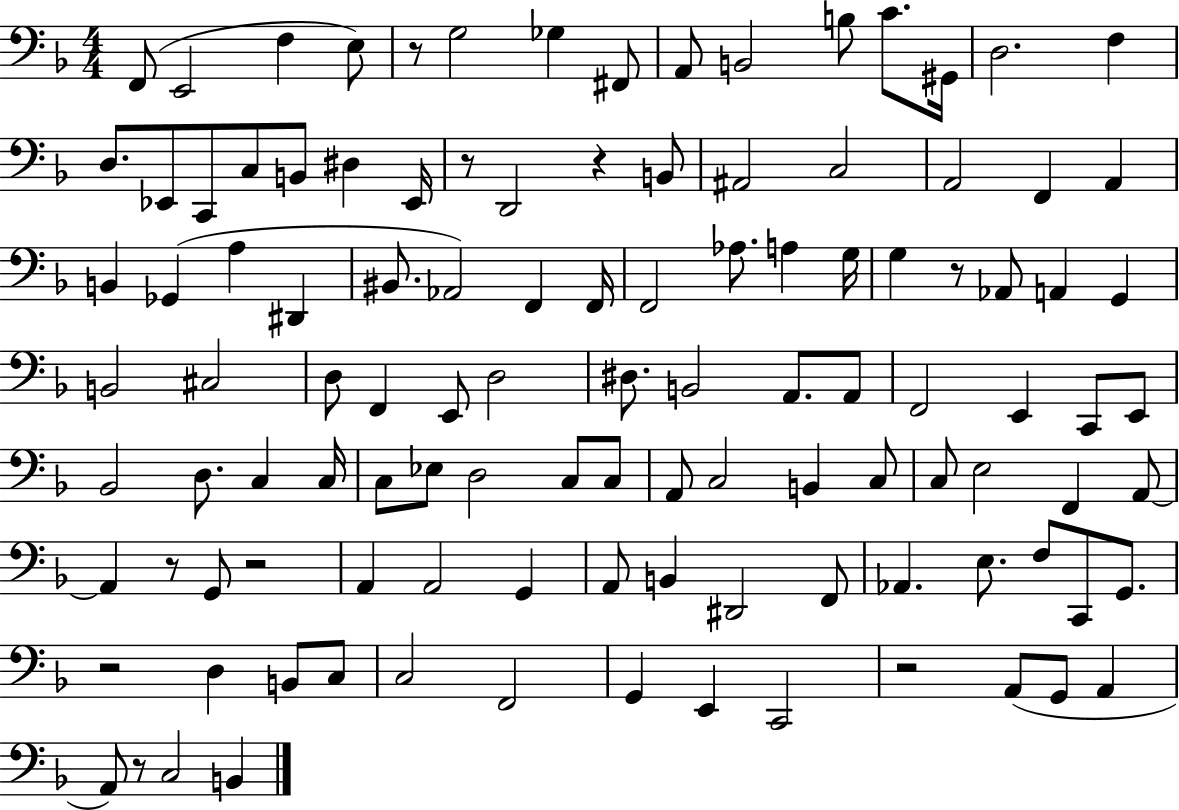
X:1
T:
M:4/4
L:1/8
K:F clef=bass
(F,, E,,4 F,2 E,) | z G,4 _G,2 ^F,, | A,, =B,,4 =B, C3/2 ^G,,/2 | D,6 F,2 |
D,3/2 _E,, C,, C, =B,, ^D,2 _E,,/2 | z D,,4 z2 =B,, | ^A,,4 C,4 | A,,4 F,,2 A,,2 |
=B,,2 (_G,,2 A,2 ^D,,2 | ^B,,3/2 _A,,4) F,,2 F,,/2 | F,,4 _A,3/2 =A,2 G,/2 | G,2 z _A,, =A,,2 G,,2 |
=B,,4 ^C,4 | D, F,,2 E,, D,4 | ^D,3/2 =B,,4 A,,3/2 A,, | F,,4 E,,2 C,, E,, |
B,,4 D,3/2 C,2 C,/2 | C, _E, D,4 C, C, | A,, C,4 =B,,2 C, | C, E,4 F,,2 A,,- |
A,,2 z G,, z4 | A,,2 A,,4 G,,2 | A,, =B,,2 ^D,,4 F,, | _A,,3 E,3/2 F, C,, G,,3/2 |
z4 D,2 =B,, C, | C,4 F,,4 | G,,2 E,,2 C,,4 | z4 (A,, G,, A,,2 |
A,,) z C,4 =B,,2 |]